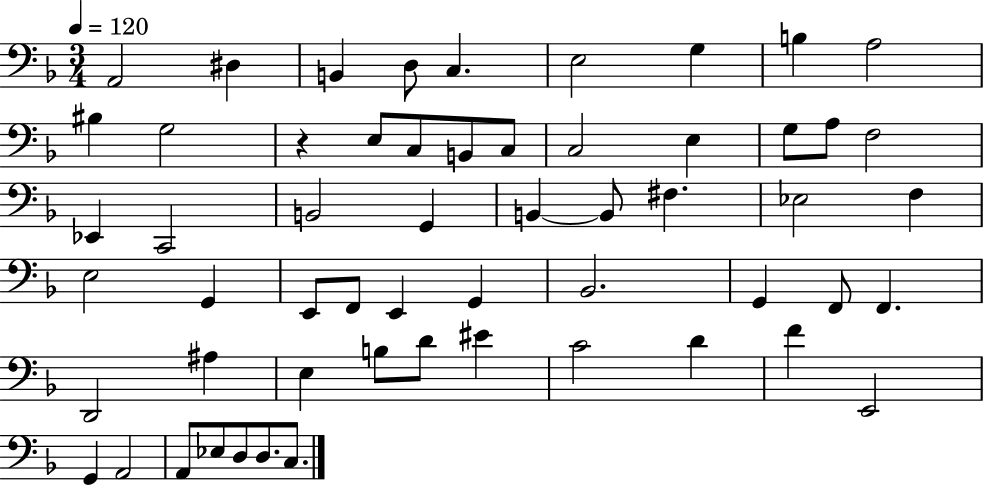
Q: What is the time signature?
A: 3/4